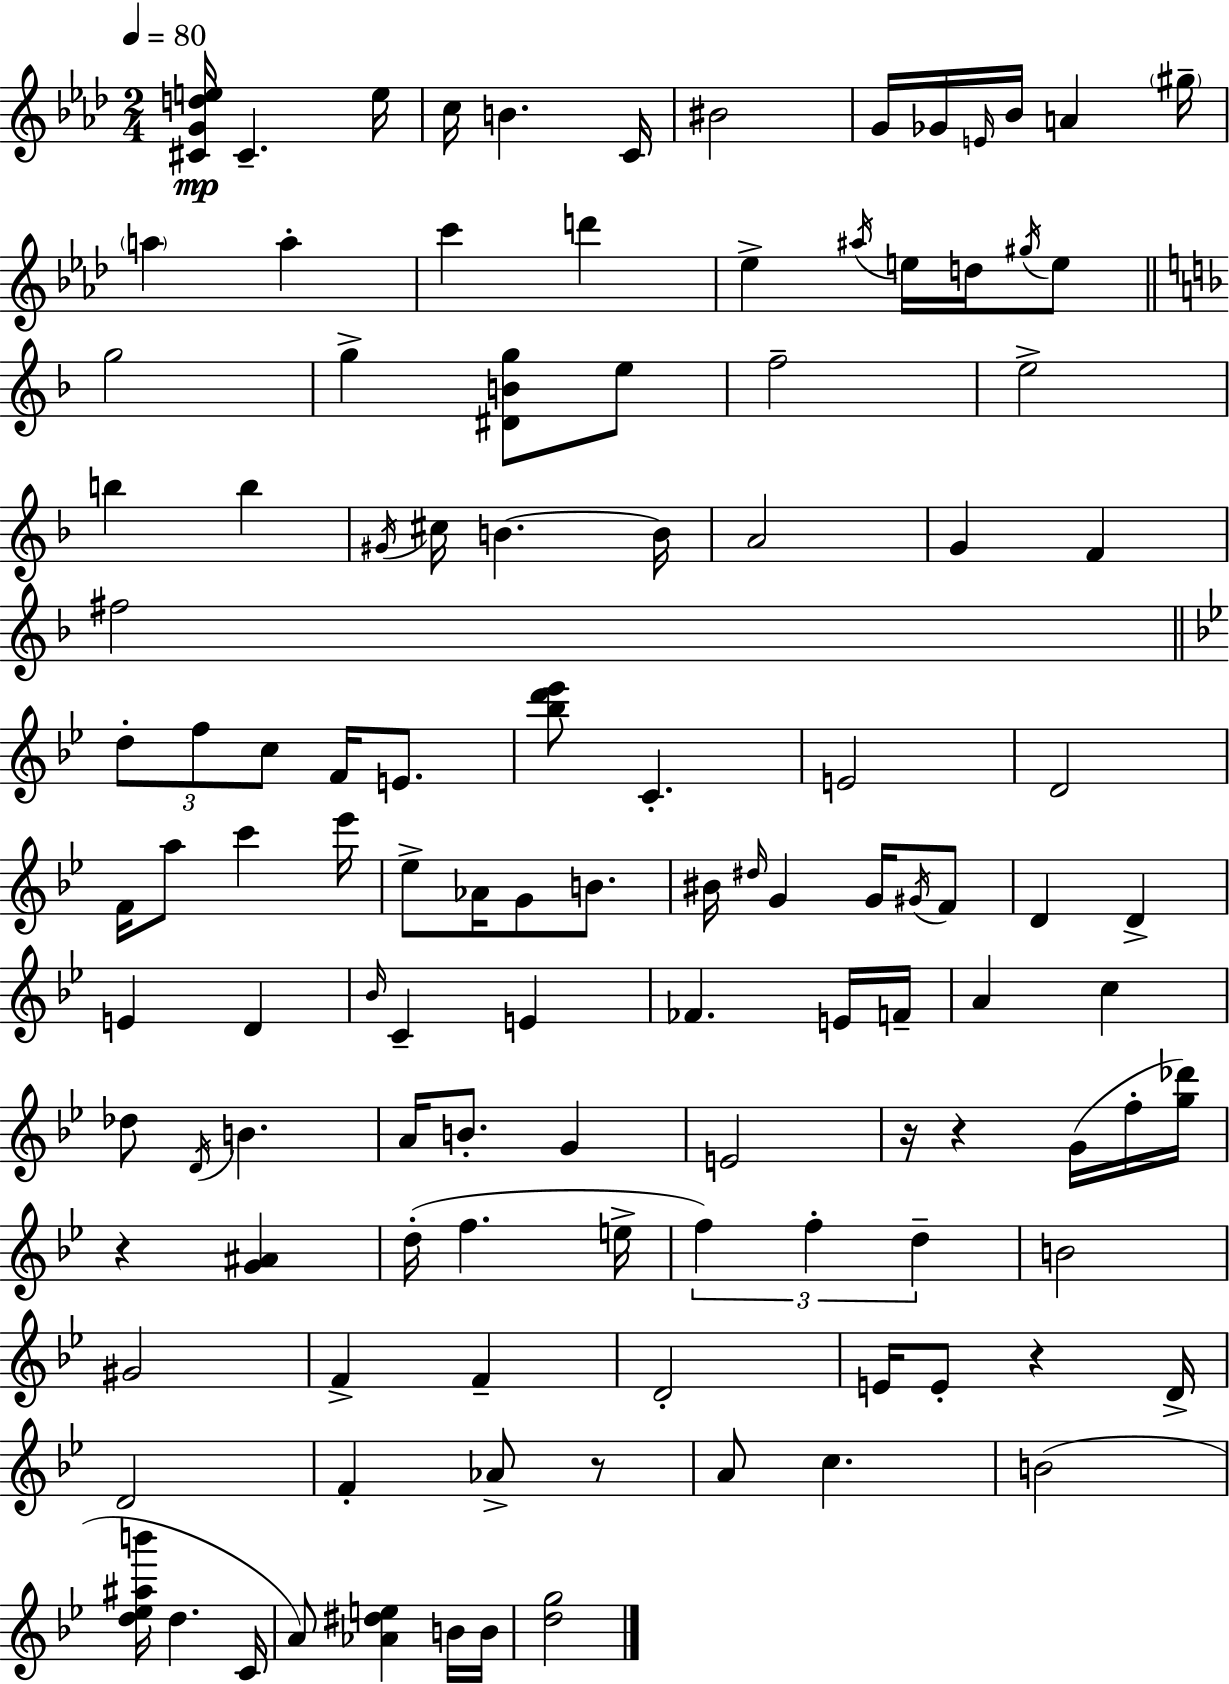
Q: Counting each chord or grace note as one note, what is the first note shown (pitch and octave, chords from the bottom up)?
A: [C#4,G4,D5,E5]